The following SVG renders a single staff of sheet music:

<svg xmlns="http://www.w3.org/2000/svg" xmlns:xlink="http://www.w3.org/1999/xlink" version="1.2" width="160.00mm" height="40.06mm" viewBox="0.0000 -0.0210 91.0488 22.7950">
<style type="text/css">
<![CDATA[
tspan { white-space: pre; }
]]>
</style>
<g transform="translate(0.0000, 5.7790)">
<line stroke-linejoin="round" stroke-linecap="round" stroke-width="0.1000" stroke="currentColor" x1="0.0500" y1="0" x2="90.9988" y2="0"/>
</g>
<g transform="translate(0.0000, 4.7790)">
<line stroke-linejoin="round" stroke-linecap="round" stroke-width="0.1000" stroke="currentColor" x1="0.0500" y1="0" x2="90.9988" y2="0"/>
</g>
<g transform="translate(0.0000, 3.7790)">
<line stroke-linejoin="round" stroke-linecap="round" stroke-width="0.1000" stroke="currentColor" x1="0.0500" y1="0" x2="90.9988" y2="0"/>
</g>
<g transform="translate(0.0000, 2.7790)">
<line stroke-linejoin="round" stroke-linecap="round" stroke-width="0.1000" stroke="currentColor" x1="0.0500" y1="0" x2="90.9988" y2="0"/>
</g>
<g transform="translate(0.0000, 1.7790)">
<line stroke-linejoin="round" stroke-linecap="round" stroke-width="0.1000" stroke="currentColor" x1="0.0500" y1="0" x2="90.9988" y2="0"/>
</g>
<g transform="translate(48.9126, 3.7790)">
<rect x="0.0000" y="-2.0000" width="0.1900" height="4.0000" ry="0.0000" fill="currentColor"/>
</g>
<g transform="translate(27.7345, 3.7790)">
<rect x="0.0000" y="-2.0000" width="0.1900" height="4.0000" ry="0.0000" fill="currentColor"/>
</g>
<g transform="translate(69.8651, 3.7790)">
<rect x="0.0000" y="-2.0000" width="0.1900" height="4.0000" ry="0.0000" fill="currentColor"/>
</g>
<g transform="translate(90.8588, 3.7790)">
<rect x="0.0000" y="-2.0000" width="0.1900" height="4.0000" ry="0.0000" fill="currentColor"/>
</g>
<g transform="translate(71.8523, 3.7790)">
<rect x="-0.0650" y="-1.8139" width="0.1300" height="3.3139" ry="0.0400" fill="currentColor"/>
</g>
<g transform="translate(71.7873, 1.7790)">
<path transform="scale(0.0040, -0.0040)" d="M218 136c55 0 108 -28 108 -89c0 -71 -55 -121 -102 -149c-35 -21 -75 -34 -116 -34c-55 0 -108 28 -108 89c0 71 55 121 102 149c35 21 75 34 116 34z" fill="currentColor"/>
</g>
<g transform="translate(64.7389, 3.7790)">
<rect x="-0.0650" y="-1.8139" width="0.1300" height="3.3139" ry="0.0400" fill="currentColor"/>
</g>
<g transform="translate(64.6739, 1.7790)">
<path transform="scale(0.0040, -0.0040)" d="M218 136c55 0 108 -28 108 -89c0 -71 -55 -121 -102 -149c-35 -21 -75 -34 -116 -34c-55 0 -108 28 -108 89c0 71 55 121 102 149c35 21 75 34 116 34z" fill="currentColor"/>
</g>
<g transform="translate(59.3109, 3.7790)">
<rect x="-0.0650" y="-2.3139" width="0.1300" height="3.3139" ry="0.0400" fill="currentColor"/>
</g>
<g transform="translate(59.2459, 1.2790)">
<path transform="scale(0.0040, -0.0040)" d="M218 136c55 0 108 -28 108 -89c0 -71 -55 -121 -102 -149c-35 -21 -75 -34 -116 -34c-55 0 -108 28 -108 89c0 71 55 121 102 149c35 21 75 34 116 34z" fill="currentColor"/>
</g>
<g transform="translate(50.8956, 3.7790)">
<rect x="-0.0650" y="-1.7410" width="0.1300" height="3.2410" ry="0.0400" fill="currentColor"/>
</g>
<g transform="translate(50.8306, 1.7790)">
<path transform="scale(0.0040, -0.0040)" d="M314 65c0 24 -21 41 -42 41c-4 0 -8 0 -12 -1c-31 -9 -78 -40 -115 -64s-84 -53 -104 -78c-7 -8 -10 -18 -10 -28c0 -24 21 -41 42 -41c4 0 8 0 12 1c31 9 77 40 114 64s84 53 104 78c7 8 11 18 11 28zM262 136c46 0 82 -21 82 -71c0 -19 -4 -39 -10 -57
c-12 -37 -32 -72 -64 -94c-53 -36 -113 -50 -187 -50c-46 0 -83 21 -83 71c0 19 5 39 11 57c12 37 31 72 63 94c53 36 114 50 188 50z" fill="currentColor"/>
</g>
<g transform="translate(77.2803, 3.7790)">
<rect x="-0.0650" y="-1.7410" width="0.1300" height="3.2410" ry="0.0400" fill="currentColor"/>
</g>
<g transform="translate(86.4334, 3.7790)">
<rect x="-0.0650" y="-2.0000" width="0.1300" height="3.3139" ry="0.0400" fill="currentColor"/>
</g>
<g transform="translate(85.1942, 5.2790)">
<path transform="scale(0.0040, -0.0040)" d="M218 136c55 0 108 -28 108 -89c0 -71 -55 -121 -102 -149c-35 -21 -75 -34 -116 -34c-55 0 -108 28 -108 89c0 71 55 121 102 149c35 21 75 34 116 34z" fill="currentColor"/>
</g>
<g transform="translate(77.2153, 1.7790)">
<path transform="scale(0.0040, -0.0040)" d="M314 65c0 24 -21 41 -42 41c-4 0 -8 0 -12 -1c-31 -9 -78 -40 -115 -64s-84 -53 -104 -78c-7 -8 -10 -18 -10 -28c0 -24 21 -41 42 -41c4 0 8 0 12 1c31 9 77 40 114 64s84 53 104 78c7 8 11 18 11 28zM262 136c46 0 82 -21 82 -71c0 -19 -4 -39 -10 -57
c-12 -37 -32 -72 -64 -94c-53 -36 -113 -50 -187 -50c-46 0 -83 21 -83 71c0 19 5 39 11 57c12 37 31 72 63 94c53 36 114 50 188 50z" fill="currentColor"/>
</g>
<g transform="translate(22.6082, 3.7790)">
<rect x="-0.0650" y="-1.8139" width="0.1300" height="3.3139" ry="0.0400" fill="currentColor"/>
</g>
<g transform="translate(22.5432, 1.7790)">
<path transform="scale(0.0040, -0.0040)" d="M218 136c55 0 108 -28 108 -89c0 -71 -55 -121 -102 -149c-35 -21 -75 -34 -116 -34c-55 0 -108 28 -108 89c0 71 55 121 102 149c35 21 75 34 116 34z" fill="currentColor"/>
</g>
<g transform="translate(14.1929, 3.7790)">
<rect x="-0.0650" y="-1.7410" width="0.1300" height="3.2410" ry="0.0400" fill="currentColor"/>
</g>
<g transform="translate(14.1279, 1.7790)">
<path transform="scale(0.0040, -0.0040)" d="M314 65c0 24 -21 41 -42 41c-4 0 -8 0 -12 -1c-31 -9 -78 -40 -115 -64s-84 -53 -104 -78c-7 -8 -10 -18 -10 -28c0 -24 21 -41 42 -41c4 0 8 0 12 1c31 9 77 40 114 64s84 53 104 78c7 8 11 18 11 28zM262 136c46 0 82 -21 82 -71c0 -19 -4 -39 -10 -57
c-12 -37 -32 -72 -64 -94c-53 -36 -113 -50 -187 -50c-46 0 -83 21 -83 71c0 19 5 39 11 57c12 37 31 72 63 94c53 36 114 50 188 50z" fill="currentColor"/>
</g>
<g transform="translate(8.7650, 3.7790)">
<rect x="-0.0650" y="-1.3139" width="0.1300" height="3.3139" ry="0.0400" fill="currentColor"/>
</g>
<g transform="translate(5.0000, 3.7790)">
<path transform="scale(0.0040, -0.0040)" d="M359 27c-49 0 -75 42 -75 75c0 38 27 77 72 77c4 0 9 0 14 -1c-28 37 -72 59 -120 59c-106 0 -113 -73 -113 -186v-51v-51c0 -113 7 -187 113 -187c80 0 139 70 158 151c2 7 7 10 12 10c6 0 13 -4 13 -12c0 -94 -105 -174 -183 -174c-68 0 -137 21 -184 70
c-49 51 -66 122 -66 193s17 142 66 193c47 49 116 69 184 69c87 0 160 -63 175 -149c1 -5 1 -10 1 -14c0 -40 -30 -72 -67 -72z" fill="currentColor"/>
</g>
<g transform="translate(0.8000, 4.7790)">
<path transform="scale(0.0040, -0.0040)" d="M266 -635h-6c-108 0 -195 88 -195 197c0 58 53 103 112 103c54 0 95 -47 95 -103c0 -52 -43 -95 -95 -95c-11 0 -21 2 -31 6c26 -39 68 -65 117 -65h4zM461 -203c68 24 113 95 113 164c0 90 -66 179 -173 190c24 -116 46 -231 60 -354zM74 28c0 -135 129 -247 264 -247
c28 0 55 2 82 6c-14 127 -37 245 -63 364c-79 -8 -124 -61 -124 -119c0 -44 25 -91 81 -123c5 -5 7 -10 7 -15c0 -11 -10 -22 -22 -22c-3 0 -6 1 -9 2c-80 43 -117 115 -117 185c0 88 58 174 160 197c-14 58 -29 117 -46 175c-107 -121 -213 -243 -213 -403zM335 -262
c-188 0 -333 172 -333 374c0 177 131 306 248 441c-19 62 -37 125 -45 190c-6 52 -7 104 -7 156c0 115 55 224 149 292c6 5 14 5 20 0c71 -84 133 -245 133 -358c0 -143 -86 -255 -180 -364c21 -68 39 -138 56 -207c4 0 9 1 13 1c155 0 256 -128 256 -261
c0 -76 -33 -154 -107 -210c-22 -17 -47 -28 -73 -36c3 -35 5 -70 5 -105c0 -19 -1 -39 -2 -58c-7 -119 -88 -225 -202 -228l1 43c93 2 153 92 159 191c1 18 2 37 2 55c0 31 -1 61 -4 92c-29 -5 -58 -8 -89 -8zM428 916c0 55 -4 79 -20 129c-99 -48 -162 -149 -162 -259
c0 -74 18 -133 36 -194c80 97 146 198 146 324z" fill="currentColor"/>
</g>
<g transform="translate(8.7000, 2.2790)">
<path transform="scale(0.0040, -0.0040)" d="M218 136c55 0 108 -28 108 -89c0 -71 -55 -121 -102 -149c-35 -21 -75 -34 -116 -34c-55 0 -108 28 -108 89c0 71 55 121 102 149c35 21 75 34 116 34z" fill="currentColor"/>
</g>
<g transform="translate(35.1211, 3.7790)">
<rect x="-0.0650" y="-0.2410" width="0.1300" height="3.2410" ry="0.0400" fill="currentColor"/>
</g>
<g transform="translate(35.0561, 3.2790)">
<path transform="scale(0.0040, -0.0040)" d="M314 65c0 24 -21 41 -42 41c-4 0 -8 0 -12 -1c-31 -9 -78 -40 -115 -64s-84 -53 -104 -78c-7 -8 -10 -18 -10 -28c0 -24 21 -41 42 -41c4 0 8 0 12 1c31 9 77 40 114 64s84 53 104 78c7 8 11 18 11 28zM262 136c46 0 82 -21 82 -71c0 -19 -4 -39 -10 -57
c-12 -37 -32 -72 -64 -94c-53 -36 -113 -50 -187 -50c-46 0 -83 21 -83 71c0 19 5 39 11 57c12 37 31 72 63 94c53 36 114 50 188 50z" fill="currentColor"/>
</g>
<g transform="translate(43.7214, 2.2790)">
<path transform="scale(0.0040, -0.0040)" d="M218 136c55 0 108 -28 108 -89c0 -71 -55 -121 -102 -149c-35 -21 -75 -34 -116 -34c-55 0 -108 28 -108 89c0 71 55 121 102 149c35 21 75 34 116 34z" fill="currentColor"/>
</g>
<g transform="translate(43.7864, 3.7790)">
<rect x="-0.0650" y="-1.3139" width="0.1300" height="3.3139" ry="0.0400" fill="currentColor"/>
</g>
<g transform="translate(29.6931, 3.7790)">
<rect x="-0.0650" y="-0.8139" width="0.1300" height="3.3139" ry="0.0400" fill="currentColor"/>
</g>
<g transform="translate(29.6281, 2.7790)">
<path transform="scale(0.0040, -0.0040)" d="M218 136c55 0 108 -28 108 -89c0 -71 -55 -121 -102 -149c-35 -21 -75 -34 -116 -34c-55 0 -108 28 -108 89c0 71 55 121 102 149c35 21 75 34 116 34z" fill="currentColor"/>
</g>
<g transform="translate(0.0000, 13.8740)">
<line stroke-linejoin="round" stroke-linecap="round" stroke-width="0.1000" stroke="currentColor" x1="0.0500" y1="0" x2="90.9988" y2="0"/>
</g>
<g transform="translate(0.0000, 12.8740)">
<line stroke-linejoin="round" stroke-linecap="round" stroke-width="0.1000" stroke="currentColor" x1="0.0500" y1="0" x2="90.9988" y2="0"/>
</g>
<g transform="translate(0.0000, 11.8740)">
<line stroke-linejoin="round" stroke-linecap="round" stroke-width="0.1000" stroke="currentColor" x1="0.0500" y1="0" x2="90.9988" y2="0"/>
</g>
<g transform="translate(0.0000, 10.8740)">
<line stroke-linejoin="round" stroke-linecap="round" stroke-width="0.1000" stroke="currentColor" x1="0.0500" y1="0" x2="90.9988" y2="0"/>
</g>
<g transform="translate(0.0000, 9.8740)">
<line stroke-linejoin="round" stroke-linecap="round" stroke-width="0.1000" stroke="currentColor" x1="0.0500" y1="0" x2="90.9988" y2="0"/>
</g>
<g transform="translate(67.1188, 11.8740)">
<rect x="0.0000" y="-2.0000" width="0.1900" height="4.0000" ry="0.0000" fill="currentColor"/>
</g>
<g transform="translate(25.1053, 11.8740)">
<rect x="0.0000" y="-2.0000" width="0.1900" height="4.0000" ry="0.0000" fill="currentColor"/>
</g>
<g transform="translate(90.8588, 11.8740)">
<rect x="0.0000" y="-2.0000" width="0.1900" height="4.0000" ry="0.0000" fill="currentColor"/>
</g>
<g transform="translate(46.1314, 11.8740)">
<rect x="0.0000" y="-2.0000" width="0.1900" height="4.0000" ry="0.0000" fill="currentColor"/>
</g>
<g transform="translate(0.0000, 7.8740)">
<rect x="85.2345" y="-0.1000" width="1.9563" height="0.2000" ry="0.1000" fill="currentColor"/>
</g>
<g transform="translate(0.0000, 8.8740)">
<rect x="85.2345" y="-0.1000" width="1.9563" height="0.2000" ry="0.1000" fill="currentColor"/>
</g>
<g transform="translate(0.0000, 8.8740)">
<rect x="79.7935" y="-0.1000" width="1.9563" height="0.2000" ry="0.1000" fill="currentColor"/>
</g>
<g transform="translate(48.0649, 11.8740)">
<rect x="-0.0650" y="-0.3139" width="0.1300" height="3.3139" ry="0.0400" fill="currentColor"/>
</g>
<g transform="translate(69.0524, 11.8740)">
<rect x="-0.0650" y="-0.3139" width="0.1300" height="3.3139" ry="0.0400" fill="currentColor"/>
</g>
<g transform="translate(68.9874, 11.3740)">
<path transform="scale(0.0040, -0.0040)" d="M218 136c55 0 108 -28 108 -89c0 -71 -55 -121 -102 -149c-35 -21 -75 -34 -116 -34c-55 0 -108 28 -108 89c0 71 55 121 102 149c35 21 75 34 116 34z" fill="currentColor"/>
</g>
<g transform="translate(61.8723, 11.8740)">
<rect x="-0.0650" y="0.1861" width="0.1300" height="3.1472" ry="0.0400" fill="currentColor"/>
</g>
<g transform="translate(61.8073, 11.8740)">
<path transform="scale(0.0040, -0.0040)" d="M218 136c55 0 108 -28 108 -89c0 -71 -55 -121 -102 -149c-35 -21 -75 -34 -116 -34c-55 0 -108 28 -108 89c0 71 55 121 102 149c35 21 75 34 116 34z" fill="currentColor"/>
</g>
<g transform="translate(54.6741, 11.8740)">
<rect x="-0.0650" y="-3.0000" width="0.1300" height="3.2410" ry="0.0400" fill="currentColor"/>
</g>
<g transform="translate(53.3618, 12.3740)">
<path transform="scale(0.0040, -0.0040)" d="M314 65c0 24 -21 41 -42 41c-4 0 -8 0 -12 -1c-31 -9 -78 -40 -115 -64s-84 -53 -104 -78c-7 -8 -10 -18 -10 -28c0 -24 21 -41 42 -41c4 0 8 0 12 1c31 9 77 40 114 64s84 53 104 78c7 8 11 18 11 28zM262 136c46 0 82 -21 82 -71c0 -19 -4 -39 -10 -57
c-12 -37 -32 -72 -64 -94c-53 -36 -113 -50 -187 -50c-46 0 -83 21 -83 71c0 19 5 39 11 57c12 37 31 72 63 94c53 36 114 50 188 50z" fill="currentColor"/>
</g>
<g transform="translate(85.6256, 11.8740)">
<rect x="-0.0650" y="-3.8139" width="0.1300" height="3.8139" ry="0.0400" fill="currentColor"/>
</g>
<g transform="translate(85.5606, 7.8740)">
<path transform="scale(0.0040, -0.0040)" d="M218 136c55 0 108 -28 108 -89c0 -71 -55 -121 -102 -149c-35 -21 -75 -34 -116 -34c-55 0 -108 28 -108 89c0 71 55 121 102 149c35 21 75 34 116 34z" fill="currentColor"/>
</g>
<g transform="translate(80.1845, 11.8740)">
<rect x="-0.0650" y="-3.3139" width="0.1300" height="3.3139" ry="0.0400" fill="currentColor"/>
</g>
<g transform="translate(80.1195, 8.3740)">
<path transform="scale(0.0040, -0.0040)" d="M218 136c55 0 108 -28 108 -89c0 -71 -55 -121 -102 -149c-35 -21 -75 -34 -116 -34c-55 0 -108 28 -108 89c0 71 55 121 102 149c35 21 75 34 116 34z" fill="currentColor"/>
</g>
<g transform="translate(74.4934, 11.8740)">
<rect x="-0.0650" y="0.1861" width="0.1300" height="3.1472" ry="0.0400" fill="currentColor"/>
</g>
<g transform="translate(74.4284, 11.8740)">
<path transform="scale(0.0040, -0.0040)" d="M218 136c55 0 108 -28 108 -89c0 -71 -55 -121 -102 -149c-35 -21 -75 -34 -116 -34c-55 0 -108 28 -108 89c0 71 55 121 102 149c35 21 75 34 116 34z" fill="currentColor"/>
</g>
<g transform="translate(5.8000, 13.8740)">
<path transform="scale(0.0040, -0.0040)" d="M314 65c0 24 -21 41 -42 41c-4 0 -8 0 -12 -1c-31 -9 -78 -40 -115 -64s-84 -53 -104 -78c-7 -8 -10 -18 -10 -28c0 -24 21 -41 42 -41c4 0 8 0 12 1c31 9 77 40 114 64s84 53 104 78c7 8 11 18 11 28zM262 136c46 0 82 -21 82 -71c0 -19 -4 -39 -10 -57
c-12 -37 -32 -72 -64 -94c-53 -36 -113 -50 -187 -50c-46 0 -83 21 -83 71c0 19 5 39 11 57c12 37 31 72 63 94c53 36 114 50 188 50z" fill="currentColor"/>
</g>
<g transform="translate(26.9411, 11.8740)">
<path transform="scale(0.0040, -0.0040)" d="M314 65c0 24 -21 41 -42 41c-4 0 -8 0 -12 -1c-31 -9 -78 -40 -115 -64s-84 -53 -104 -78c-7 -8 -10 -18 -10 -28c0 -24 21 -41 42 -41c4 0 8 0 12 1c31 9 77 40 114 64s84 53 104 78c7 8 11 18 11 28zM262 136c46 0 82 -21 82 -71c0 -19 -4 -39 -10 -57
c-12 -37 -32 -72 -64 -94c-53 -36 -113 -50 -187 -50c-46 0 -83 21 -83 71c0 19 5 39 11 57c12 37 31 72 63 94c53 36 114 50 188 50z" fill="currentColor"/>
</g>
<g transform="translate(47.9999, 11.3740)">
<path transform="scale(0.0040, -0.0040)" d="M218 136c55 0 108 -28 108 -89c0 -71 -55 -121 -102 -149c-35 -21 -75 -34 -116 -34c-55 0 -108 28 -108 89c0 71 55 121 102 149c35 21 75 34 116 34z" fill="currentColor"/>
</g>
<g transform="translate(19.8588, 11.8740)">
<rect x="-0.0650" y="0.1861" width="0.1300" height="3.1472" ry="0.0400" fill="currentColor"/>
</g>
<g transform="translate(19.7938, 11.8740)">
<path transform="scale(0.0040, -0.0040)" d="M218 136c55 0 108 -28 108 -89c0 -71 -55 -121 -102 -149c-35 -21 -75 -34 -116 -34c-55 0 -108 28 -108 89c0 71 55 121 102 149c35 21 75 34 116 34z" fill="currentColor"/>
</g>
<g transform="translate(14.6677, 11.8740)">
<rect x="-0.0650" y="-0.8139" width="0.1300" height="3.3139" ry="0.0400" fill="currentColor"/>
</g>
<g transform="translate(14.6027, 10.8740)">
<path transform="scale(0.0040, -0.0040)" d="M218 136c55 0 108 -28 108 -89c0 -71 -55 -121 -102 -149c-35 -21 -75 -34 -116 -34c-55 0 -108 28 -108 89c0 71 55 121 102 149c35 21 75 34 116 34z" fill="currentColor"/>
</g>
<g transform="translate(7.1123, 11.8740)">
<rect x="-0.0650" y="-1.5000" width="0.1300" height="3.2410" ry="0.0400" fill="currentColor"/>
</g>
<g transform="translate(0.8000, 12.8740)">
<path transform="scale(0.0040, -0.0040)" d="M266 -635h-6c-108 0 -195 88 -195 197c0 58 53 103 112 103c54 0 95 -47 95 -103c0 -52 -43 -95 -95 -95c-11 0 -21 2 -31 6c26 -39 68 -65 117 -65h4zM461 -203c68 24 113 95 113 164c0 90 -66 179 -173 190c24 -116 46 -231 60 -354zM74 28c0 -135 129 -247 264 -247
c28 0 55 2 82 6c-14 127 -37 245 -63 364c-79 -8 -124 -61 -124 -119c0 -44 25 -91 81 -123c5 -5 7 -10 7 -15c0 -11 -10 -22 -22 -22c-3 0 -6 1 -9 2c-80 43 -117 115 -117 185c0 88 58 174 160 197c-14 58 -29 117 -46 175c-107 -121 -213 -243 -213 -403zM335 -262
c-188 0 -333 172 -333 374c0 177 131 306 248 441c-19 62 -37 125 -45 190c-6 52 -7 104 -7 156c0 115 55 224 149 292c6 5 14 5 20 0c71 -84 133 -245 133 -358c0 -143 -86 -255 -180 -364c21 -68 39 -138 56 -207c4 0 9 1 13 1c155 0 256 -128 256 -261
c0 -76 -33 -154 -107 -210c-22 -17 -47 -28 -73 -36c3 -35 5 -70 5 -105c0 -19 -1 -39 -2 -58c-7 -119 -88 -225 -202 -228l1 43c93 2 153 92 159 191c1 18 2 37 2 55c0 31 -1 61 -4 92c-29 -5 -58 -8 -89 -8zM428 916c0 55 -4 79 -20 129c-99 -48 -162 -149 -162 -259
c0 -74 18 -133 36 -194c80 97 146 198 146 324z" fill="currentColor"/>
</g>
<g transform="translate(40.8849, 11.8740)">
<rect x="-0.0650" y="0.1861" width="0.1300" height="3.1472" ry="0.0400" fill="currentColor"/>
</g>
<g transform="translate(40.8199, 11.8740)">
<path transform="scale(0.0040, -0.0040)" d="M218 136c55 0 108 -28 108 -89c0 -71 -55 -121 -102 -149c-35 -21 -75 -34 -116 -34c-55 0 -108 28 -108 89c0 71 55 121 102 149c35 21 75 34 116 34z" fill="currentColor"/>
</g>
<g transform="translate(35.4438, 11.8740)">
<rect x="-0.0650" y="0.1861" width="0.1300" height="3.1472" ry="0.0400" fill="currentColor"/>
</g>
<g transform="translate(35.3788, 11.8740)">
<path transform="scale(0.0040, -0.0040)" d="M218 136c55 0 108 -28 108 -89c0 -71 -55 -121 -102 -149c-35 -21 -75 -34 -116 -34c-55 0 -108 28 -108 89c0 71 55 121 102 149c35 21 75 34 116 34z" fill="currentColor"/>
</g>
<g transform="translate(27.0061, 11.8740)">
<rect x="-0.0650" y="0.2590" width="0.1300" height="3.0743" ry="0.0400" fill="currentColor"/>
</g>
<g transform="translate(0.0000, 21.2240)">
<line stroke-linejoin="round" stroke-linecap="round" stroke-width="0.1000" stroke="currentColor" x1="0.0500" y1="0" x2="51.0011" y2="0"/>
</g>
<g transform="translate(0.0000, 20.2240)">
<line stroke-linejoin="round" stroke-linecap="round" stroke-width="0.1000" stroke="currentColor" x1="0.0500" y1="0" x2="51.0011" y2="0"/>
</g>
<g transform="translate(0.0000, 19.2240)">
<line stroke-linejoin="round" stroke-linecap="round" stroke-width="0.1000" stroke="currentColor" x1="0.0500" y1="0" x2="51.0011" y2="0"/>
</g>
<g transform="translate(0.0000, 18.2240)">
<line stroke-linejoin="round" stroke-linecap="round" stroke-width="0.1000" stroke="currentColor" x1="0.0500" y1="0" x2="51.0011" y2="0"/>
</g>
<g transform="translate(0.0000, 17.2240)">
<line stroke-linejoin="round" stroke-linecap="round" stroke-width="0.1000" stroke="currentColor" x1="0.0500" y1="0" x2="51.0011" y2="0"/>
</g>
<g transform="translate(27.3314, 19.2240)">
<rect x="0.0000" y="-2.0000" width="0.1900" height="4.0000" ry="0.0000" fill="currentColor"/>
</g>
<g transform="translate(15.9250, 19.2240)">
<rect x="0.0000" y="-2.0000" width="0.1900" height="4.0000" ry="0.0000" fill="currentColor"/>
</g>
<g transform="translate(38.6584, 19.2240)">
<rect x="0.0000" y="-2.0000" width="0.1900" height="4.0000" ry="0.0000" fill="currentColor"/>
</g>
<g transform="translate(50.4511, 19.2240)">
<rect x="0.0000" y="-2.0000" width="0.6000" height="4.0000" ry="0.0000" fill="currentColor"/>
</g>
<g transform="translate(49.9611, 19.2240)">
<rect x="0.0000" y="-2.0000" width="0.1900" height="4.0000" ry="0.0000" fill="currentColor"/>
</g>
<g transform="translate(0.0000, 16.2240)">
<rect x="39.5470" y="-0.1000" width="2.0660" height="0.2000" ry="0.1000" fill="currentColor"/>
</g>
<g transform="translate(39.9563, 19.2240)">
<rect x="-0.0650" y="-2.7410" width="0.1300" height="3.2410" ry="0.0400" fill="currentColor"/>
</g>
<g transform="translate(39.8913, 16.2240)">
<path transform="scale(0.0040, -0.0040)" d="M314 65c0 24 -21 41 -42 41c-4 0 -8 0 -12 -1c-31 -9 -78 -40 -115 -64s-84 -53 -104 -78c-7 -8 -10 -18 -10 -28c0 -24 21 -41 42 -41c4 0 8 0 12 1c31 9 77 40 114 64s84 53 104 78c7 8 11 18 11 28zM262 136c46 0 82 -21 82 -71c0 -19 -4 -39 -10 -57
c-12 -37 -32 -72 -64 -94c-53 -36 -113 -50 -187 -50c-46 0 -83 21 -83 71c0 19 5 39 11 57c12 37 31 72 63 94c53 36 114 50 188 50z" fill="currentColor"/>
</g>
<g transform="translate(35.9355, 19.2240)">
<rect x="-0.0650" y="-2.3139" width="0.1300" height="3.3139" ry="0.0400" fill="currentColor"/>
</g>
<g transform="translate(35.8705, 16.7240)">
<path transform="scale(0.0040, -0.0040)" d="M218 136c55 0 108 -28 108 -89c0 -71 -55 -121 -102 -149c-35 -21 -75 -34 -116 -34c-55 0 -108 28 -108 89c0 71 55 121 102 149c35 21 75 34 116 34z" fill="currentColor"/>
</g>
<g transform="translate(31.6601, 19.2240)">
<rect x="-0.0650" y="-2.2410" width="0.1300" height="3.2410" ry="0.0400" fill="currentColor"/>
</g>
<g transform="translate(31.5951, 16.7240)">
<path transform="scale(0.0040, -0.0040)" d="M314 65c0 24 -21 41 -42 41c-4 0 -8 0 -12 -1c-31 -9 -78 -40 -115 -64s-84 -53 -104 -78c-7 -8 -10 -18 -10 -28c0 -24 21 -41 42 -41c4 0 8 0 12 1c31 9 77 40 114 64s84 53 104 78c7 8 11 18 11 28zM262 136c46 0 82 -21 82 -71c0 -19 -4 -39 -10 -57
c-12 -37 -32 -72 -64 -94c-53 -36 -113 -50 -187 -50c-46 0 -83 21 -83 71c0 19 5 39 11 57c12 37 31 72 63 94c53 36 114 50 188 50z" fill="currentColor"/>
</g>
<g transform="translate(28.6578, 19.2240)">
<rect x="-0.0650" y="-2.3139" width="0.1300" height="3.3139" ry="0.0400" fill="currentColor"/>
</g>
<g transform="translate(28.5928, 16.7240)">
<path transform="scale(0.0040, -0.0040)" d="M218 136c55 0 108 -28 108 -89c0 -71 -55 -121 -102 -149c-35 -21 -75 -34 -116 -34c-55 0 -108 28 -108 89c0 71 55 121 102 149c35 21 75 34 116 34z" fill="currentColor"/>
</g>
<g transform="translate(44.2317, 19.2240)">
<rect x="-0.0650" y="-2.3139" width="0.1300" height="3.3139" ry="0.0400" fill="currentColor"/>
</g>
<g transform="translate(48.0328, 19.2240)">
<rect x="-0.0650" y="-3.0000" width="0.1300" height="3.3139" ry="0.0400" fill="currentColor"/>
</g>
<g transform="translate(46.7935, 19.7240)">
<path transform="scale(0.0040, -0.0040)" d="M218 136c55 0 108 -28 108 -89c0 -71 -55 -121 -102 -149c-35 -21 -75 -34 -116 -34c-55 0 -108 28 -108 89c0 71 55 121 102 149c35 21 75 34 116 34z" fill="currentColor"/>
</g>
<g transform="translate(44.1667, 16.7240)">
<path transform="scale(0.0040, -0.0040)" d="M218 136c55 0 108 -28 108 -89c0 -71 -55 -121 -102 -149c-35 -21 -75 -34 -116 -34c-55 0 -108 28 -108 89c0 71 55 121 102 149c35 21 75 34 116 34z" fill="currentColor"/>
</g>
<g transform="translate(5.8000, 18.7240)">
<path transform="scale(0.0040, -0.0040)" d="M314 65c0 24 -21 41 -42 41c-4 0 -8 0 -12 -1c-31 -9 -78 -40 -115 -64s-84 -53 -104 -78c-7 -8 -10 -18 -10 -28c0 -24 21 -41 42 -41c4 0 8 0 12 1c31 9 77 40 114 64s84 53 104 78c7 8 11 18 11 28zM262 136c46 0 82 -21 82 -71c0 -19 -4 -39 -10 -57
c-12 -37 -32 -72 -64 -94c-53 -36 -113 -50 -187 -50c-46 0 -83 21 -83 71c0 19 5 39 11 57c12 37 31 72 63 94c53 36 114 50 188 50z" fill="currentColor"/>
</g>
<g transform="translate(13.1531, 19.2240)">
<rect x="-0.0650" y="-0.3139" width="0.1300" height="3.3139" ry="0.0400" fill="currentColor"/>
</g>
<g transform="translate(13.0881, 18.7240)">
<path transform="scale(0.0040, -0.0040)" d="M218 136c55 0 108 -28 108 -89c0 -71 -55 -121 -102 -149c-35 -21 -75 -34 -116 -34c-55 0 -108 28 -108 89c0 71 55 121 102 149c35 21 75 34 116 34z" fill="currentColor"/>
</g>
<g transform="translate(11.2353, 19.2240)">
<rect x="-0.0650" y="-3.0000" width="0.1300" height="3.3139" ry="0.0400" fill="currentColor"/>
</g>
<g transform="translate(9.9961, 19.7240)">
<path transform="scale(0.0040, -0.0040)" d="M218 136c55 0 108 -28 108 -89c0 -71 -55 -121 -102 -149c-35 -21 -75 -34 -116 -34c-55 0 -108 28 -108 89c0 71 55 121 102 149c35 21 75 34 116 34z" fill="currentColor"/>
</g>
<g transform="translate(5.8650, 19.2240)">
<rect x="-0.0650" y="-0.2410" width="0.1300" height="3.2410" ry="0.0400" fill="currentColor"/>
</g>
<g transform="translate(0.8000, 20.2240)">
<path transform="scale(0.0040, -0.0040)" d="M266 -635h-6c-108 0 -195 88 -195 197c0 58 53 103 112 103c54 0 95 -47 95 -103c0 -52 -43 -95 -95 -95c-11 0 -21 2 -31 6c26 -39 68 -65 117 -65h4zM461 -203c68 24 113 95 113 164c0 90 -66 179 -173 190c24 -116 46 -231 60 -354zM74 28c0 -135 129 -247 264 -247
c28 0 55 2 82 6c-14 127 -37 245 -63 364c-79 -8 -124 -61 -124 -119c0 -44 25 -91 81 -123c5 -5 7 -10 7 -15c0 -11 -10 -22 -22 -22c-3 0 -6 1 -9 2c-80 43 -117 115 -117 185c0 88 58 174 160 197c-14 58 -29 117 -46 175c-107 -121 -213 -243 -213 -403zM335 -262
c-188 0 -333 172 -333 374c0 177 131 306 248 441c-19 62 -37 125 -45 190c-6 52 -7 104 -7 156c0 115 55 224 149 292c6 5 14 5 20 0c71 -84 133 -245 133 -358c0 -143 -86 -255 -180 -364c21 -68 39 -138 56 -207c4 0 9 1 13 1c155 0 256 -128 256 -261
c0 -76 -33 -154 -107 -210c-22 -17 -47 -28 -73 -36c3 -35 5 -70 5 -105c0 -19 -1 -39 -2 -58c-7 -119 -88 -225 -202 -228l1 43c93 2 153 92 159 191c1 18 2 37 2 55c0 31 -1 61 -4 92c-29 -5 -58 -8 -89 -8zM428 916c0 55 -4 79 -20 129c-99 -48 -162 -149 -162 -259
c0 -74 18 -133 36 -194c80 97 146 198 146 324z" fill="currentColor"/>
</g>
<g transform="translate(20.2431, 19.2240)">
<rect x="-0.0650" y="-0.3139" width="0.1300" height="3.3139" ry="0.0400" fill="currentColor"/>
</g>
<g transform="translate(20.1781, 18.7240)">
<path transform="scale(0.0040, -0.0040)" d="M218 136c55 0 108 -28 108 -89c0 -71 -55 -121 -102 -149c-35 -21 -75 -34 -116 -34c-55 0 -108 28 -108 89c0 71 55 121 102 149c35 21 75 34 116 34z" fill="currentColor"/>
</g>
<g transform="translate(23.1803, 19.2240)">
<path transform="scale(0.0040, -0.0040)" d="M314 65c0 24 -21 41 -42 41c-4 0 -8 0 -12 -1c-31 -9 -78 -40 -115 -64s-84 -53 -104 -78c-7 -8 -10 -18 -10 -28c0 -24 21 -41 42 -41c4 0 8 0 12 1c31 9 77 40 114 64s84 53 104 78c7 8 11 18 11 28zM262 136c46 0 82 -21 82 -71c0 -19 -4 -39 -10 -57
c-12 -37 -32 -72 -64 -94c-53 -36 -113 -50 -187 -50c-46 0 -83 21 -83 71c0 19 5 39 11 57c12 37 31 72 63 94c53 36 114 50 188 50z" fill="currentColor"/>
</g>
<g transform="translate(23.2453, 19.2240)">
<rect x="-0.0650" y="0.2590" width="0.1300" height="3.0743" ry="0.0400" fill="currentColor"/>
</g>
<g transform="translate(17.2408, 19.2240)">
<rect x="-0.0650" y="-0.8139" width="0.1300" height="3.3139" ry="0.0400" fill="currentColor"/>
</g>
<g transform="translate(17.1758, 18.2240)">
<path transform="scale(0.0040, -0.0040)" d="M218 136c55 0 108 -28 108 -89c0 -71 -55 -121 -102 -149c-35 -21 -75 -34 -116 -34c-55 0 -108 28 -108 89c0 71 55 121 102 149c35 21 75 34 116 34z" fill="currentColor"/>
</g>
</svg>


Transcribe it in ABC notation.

X:1
T:
M:C
L:1/8
K:C
e2 f4 f2 | d2 c4 e2 | f4 g2 f2 | f2 f4 F2 |
E4 d2 B2 | B4 B2 B2 | c2 A4 B2 | c2 B2 b2 c'2 |
c4 A2 c2 | d2 c2 B4 | g2 g4 g2 | a4 g2 A2 |]